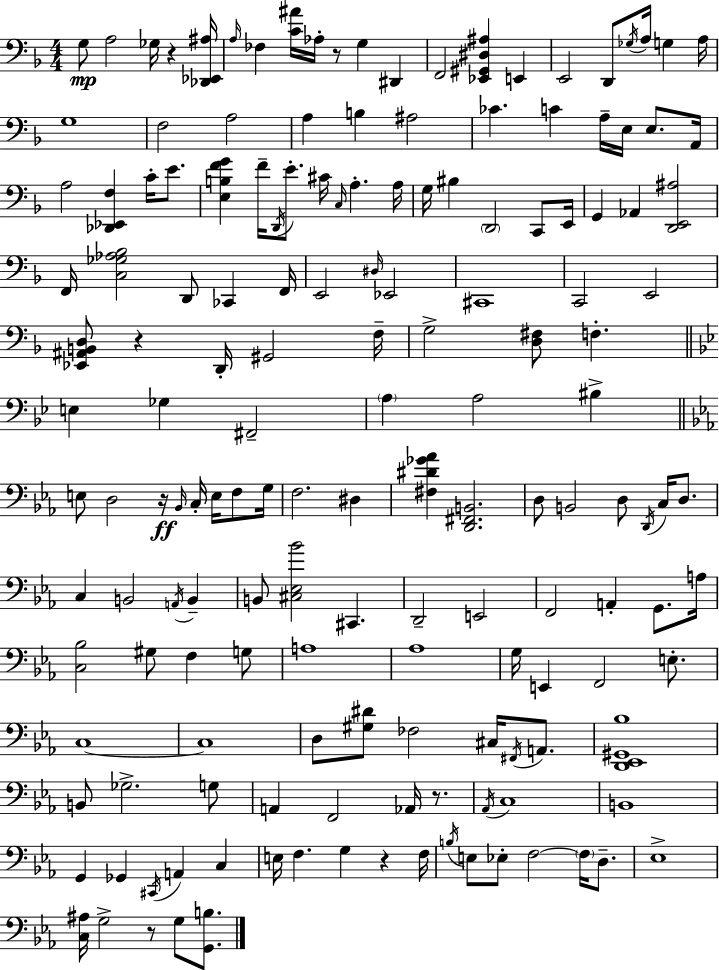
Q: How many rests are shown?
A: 7